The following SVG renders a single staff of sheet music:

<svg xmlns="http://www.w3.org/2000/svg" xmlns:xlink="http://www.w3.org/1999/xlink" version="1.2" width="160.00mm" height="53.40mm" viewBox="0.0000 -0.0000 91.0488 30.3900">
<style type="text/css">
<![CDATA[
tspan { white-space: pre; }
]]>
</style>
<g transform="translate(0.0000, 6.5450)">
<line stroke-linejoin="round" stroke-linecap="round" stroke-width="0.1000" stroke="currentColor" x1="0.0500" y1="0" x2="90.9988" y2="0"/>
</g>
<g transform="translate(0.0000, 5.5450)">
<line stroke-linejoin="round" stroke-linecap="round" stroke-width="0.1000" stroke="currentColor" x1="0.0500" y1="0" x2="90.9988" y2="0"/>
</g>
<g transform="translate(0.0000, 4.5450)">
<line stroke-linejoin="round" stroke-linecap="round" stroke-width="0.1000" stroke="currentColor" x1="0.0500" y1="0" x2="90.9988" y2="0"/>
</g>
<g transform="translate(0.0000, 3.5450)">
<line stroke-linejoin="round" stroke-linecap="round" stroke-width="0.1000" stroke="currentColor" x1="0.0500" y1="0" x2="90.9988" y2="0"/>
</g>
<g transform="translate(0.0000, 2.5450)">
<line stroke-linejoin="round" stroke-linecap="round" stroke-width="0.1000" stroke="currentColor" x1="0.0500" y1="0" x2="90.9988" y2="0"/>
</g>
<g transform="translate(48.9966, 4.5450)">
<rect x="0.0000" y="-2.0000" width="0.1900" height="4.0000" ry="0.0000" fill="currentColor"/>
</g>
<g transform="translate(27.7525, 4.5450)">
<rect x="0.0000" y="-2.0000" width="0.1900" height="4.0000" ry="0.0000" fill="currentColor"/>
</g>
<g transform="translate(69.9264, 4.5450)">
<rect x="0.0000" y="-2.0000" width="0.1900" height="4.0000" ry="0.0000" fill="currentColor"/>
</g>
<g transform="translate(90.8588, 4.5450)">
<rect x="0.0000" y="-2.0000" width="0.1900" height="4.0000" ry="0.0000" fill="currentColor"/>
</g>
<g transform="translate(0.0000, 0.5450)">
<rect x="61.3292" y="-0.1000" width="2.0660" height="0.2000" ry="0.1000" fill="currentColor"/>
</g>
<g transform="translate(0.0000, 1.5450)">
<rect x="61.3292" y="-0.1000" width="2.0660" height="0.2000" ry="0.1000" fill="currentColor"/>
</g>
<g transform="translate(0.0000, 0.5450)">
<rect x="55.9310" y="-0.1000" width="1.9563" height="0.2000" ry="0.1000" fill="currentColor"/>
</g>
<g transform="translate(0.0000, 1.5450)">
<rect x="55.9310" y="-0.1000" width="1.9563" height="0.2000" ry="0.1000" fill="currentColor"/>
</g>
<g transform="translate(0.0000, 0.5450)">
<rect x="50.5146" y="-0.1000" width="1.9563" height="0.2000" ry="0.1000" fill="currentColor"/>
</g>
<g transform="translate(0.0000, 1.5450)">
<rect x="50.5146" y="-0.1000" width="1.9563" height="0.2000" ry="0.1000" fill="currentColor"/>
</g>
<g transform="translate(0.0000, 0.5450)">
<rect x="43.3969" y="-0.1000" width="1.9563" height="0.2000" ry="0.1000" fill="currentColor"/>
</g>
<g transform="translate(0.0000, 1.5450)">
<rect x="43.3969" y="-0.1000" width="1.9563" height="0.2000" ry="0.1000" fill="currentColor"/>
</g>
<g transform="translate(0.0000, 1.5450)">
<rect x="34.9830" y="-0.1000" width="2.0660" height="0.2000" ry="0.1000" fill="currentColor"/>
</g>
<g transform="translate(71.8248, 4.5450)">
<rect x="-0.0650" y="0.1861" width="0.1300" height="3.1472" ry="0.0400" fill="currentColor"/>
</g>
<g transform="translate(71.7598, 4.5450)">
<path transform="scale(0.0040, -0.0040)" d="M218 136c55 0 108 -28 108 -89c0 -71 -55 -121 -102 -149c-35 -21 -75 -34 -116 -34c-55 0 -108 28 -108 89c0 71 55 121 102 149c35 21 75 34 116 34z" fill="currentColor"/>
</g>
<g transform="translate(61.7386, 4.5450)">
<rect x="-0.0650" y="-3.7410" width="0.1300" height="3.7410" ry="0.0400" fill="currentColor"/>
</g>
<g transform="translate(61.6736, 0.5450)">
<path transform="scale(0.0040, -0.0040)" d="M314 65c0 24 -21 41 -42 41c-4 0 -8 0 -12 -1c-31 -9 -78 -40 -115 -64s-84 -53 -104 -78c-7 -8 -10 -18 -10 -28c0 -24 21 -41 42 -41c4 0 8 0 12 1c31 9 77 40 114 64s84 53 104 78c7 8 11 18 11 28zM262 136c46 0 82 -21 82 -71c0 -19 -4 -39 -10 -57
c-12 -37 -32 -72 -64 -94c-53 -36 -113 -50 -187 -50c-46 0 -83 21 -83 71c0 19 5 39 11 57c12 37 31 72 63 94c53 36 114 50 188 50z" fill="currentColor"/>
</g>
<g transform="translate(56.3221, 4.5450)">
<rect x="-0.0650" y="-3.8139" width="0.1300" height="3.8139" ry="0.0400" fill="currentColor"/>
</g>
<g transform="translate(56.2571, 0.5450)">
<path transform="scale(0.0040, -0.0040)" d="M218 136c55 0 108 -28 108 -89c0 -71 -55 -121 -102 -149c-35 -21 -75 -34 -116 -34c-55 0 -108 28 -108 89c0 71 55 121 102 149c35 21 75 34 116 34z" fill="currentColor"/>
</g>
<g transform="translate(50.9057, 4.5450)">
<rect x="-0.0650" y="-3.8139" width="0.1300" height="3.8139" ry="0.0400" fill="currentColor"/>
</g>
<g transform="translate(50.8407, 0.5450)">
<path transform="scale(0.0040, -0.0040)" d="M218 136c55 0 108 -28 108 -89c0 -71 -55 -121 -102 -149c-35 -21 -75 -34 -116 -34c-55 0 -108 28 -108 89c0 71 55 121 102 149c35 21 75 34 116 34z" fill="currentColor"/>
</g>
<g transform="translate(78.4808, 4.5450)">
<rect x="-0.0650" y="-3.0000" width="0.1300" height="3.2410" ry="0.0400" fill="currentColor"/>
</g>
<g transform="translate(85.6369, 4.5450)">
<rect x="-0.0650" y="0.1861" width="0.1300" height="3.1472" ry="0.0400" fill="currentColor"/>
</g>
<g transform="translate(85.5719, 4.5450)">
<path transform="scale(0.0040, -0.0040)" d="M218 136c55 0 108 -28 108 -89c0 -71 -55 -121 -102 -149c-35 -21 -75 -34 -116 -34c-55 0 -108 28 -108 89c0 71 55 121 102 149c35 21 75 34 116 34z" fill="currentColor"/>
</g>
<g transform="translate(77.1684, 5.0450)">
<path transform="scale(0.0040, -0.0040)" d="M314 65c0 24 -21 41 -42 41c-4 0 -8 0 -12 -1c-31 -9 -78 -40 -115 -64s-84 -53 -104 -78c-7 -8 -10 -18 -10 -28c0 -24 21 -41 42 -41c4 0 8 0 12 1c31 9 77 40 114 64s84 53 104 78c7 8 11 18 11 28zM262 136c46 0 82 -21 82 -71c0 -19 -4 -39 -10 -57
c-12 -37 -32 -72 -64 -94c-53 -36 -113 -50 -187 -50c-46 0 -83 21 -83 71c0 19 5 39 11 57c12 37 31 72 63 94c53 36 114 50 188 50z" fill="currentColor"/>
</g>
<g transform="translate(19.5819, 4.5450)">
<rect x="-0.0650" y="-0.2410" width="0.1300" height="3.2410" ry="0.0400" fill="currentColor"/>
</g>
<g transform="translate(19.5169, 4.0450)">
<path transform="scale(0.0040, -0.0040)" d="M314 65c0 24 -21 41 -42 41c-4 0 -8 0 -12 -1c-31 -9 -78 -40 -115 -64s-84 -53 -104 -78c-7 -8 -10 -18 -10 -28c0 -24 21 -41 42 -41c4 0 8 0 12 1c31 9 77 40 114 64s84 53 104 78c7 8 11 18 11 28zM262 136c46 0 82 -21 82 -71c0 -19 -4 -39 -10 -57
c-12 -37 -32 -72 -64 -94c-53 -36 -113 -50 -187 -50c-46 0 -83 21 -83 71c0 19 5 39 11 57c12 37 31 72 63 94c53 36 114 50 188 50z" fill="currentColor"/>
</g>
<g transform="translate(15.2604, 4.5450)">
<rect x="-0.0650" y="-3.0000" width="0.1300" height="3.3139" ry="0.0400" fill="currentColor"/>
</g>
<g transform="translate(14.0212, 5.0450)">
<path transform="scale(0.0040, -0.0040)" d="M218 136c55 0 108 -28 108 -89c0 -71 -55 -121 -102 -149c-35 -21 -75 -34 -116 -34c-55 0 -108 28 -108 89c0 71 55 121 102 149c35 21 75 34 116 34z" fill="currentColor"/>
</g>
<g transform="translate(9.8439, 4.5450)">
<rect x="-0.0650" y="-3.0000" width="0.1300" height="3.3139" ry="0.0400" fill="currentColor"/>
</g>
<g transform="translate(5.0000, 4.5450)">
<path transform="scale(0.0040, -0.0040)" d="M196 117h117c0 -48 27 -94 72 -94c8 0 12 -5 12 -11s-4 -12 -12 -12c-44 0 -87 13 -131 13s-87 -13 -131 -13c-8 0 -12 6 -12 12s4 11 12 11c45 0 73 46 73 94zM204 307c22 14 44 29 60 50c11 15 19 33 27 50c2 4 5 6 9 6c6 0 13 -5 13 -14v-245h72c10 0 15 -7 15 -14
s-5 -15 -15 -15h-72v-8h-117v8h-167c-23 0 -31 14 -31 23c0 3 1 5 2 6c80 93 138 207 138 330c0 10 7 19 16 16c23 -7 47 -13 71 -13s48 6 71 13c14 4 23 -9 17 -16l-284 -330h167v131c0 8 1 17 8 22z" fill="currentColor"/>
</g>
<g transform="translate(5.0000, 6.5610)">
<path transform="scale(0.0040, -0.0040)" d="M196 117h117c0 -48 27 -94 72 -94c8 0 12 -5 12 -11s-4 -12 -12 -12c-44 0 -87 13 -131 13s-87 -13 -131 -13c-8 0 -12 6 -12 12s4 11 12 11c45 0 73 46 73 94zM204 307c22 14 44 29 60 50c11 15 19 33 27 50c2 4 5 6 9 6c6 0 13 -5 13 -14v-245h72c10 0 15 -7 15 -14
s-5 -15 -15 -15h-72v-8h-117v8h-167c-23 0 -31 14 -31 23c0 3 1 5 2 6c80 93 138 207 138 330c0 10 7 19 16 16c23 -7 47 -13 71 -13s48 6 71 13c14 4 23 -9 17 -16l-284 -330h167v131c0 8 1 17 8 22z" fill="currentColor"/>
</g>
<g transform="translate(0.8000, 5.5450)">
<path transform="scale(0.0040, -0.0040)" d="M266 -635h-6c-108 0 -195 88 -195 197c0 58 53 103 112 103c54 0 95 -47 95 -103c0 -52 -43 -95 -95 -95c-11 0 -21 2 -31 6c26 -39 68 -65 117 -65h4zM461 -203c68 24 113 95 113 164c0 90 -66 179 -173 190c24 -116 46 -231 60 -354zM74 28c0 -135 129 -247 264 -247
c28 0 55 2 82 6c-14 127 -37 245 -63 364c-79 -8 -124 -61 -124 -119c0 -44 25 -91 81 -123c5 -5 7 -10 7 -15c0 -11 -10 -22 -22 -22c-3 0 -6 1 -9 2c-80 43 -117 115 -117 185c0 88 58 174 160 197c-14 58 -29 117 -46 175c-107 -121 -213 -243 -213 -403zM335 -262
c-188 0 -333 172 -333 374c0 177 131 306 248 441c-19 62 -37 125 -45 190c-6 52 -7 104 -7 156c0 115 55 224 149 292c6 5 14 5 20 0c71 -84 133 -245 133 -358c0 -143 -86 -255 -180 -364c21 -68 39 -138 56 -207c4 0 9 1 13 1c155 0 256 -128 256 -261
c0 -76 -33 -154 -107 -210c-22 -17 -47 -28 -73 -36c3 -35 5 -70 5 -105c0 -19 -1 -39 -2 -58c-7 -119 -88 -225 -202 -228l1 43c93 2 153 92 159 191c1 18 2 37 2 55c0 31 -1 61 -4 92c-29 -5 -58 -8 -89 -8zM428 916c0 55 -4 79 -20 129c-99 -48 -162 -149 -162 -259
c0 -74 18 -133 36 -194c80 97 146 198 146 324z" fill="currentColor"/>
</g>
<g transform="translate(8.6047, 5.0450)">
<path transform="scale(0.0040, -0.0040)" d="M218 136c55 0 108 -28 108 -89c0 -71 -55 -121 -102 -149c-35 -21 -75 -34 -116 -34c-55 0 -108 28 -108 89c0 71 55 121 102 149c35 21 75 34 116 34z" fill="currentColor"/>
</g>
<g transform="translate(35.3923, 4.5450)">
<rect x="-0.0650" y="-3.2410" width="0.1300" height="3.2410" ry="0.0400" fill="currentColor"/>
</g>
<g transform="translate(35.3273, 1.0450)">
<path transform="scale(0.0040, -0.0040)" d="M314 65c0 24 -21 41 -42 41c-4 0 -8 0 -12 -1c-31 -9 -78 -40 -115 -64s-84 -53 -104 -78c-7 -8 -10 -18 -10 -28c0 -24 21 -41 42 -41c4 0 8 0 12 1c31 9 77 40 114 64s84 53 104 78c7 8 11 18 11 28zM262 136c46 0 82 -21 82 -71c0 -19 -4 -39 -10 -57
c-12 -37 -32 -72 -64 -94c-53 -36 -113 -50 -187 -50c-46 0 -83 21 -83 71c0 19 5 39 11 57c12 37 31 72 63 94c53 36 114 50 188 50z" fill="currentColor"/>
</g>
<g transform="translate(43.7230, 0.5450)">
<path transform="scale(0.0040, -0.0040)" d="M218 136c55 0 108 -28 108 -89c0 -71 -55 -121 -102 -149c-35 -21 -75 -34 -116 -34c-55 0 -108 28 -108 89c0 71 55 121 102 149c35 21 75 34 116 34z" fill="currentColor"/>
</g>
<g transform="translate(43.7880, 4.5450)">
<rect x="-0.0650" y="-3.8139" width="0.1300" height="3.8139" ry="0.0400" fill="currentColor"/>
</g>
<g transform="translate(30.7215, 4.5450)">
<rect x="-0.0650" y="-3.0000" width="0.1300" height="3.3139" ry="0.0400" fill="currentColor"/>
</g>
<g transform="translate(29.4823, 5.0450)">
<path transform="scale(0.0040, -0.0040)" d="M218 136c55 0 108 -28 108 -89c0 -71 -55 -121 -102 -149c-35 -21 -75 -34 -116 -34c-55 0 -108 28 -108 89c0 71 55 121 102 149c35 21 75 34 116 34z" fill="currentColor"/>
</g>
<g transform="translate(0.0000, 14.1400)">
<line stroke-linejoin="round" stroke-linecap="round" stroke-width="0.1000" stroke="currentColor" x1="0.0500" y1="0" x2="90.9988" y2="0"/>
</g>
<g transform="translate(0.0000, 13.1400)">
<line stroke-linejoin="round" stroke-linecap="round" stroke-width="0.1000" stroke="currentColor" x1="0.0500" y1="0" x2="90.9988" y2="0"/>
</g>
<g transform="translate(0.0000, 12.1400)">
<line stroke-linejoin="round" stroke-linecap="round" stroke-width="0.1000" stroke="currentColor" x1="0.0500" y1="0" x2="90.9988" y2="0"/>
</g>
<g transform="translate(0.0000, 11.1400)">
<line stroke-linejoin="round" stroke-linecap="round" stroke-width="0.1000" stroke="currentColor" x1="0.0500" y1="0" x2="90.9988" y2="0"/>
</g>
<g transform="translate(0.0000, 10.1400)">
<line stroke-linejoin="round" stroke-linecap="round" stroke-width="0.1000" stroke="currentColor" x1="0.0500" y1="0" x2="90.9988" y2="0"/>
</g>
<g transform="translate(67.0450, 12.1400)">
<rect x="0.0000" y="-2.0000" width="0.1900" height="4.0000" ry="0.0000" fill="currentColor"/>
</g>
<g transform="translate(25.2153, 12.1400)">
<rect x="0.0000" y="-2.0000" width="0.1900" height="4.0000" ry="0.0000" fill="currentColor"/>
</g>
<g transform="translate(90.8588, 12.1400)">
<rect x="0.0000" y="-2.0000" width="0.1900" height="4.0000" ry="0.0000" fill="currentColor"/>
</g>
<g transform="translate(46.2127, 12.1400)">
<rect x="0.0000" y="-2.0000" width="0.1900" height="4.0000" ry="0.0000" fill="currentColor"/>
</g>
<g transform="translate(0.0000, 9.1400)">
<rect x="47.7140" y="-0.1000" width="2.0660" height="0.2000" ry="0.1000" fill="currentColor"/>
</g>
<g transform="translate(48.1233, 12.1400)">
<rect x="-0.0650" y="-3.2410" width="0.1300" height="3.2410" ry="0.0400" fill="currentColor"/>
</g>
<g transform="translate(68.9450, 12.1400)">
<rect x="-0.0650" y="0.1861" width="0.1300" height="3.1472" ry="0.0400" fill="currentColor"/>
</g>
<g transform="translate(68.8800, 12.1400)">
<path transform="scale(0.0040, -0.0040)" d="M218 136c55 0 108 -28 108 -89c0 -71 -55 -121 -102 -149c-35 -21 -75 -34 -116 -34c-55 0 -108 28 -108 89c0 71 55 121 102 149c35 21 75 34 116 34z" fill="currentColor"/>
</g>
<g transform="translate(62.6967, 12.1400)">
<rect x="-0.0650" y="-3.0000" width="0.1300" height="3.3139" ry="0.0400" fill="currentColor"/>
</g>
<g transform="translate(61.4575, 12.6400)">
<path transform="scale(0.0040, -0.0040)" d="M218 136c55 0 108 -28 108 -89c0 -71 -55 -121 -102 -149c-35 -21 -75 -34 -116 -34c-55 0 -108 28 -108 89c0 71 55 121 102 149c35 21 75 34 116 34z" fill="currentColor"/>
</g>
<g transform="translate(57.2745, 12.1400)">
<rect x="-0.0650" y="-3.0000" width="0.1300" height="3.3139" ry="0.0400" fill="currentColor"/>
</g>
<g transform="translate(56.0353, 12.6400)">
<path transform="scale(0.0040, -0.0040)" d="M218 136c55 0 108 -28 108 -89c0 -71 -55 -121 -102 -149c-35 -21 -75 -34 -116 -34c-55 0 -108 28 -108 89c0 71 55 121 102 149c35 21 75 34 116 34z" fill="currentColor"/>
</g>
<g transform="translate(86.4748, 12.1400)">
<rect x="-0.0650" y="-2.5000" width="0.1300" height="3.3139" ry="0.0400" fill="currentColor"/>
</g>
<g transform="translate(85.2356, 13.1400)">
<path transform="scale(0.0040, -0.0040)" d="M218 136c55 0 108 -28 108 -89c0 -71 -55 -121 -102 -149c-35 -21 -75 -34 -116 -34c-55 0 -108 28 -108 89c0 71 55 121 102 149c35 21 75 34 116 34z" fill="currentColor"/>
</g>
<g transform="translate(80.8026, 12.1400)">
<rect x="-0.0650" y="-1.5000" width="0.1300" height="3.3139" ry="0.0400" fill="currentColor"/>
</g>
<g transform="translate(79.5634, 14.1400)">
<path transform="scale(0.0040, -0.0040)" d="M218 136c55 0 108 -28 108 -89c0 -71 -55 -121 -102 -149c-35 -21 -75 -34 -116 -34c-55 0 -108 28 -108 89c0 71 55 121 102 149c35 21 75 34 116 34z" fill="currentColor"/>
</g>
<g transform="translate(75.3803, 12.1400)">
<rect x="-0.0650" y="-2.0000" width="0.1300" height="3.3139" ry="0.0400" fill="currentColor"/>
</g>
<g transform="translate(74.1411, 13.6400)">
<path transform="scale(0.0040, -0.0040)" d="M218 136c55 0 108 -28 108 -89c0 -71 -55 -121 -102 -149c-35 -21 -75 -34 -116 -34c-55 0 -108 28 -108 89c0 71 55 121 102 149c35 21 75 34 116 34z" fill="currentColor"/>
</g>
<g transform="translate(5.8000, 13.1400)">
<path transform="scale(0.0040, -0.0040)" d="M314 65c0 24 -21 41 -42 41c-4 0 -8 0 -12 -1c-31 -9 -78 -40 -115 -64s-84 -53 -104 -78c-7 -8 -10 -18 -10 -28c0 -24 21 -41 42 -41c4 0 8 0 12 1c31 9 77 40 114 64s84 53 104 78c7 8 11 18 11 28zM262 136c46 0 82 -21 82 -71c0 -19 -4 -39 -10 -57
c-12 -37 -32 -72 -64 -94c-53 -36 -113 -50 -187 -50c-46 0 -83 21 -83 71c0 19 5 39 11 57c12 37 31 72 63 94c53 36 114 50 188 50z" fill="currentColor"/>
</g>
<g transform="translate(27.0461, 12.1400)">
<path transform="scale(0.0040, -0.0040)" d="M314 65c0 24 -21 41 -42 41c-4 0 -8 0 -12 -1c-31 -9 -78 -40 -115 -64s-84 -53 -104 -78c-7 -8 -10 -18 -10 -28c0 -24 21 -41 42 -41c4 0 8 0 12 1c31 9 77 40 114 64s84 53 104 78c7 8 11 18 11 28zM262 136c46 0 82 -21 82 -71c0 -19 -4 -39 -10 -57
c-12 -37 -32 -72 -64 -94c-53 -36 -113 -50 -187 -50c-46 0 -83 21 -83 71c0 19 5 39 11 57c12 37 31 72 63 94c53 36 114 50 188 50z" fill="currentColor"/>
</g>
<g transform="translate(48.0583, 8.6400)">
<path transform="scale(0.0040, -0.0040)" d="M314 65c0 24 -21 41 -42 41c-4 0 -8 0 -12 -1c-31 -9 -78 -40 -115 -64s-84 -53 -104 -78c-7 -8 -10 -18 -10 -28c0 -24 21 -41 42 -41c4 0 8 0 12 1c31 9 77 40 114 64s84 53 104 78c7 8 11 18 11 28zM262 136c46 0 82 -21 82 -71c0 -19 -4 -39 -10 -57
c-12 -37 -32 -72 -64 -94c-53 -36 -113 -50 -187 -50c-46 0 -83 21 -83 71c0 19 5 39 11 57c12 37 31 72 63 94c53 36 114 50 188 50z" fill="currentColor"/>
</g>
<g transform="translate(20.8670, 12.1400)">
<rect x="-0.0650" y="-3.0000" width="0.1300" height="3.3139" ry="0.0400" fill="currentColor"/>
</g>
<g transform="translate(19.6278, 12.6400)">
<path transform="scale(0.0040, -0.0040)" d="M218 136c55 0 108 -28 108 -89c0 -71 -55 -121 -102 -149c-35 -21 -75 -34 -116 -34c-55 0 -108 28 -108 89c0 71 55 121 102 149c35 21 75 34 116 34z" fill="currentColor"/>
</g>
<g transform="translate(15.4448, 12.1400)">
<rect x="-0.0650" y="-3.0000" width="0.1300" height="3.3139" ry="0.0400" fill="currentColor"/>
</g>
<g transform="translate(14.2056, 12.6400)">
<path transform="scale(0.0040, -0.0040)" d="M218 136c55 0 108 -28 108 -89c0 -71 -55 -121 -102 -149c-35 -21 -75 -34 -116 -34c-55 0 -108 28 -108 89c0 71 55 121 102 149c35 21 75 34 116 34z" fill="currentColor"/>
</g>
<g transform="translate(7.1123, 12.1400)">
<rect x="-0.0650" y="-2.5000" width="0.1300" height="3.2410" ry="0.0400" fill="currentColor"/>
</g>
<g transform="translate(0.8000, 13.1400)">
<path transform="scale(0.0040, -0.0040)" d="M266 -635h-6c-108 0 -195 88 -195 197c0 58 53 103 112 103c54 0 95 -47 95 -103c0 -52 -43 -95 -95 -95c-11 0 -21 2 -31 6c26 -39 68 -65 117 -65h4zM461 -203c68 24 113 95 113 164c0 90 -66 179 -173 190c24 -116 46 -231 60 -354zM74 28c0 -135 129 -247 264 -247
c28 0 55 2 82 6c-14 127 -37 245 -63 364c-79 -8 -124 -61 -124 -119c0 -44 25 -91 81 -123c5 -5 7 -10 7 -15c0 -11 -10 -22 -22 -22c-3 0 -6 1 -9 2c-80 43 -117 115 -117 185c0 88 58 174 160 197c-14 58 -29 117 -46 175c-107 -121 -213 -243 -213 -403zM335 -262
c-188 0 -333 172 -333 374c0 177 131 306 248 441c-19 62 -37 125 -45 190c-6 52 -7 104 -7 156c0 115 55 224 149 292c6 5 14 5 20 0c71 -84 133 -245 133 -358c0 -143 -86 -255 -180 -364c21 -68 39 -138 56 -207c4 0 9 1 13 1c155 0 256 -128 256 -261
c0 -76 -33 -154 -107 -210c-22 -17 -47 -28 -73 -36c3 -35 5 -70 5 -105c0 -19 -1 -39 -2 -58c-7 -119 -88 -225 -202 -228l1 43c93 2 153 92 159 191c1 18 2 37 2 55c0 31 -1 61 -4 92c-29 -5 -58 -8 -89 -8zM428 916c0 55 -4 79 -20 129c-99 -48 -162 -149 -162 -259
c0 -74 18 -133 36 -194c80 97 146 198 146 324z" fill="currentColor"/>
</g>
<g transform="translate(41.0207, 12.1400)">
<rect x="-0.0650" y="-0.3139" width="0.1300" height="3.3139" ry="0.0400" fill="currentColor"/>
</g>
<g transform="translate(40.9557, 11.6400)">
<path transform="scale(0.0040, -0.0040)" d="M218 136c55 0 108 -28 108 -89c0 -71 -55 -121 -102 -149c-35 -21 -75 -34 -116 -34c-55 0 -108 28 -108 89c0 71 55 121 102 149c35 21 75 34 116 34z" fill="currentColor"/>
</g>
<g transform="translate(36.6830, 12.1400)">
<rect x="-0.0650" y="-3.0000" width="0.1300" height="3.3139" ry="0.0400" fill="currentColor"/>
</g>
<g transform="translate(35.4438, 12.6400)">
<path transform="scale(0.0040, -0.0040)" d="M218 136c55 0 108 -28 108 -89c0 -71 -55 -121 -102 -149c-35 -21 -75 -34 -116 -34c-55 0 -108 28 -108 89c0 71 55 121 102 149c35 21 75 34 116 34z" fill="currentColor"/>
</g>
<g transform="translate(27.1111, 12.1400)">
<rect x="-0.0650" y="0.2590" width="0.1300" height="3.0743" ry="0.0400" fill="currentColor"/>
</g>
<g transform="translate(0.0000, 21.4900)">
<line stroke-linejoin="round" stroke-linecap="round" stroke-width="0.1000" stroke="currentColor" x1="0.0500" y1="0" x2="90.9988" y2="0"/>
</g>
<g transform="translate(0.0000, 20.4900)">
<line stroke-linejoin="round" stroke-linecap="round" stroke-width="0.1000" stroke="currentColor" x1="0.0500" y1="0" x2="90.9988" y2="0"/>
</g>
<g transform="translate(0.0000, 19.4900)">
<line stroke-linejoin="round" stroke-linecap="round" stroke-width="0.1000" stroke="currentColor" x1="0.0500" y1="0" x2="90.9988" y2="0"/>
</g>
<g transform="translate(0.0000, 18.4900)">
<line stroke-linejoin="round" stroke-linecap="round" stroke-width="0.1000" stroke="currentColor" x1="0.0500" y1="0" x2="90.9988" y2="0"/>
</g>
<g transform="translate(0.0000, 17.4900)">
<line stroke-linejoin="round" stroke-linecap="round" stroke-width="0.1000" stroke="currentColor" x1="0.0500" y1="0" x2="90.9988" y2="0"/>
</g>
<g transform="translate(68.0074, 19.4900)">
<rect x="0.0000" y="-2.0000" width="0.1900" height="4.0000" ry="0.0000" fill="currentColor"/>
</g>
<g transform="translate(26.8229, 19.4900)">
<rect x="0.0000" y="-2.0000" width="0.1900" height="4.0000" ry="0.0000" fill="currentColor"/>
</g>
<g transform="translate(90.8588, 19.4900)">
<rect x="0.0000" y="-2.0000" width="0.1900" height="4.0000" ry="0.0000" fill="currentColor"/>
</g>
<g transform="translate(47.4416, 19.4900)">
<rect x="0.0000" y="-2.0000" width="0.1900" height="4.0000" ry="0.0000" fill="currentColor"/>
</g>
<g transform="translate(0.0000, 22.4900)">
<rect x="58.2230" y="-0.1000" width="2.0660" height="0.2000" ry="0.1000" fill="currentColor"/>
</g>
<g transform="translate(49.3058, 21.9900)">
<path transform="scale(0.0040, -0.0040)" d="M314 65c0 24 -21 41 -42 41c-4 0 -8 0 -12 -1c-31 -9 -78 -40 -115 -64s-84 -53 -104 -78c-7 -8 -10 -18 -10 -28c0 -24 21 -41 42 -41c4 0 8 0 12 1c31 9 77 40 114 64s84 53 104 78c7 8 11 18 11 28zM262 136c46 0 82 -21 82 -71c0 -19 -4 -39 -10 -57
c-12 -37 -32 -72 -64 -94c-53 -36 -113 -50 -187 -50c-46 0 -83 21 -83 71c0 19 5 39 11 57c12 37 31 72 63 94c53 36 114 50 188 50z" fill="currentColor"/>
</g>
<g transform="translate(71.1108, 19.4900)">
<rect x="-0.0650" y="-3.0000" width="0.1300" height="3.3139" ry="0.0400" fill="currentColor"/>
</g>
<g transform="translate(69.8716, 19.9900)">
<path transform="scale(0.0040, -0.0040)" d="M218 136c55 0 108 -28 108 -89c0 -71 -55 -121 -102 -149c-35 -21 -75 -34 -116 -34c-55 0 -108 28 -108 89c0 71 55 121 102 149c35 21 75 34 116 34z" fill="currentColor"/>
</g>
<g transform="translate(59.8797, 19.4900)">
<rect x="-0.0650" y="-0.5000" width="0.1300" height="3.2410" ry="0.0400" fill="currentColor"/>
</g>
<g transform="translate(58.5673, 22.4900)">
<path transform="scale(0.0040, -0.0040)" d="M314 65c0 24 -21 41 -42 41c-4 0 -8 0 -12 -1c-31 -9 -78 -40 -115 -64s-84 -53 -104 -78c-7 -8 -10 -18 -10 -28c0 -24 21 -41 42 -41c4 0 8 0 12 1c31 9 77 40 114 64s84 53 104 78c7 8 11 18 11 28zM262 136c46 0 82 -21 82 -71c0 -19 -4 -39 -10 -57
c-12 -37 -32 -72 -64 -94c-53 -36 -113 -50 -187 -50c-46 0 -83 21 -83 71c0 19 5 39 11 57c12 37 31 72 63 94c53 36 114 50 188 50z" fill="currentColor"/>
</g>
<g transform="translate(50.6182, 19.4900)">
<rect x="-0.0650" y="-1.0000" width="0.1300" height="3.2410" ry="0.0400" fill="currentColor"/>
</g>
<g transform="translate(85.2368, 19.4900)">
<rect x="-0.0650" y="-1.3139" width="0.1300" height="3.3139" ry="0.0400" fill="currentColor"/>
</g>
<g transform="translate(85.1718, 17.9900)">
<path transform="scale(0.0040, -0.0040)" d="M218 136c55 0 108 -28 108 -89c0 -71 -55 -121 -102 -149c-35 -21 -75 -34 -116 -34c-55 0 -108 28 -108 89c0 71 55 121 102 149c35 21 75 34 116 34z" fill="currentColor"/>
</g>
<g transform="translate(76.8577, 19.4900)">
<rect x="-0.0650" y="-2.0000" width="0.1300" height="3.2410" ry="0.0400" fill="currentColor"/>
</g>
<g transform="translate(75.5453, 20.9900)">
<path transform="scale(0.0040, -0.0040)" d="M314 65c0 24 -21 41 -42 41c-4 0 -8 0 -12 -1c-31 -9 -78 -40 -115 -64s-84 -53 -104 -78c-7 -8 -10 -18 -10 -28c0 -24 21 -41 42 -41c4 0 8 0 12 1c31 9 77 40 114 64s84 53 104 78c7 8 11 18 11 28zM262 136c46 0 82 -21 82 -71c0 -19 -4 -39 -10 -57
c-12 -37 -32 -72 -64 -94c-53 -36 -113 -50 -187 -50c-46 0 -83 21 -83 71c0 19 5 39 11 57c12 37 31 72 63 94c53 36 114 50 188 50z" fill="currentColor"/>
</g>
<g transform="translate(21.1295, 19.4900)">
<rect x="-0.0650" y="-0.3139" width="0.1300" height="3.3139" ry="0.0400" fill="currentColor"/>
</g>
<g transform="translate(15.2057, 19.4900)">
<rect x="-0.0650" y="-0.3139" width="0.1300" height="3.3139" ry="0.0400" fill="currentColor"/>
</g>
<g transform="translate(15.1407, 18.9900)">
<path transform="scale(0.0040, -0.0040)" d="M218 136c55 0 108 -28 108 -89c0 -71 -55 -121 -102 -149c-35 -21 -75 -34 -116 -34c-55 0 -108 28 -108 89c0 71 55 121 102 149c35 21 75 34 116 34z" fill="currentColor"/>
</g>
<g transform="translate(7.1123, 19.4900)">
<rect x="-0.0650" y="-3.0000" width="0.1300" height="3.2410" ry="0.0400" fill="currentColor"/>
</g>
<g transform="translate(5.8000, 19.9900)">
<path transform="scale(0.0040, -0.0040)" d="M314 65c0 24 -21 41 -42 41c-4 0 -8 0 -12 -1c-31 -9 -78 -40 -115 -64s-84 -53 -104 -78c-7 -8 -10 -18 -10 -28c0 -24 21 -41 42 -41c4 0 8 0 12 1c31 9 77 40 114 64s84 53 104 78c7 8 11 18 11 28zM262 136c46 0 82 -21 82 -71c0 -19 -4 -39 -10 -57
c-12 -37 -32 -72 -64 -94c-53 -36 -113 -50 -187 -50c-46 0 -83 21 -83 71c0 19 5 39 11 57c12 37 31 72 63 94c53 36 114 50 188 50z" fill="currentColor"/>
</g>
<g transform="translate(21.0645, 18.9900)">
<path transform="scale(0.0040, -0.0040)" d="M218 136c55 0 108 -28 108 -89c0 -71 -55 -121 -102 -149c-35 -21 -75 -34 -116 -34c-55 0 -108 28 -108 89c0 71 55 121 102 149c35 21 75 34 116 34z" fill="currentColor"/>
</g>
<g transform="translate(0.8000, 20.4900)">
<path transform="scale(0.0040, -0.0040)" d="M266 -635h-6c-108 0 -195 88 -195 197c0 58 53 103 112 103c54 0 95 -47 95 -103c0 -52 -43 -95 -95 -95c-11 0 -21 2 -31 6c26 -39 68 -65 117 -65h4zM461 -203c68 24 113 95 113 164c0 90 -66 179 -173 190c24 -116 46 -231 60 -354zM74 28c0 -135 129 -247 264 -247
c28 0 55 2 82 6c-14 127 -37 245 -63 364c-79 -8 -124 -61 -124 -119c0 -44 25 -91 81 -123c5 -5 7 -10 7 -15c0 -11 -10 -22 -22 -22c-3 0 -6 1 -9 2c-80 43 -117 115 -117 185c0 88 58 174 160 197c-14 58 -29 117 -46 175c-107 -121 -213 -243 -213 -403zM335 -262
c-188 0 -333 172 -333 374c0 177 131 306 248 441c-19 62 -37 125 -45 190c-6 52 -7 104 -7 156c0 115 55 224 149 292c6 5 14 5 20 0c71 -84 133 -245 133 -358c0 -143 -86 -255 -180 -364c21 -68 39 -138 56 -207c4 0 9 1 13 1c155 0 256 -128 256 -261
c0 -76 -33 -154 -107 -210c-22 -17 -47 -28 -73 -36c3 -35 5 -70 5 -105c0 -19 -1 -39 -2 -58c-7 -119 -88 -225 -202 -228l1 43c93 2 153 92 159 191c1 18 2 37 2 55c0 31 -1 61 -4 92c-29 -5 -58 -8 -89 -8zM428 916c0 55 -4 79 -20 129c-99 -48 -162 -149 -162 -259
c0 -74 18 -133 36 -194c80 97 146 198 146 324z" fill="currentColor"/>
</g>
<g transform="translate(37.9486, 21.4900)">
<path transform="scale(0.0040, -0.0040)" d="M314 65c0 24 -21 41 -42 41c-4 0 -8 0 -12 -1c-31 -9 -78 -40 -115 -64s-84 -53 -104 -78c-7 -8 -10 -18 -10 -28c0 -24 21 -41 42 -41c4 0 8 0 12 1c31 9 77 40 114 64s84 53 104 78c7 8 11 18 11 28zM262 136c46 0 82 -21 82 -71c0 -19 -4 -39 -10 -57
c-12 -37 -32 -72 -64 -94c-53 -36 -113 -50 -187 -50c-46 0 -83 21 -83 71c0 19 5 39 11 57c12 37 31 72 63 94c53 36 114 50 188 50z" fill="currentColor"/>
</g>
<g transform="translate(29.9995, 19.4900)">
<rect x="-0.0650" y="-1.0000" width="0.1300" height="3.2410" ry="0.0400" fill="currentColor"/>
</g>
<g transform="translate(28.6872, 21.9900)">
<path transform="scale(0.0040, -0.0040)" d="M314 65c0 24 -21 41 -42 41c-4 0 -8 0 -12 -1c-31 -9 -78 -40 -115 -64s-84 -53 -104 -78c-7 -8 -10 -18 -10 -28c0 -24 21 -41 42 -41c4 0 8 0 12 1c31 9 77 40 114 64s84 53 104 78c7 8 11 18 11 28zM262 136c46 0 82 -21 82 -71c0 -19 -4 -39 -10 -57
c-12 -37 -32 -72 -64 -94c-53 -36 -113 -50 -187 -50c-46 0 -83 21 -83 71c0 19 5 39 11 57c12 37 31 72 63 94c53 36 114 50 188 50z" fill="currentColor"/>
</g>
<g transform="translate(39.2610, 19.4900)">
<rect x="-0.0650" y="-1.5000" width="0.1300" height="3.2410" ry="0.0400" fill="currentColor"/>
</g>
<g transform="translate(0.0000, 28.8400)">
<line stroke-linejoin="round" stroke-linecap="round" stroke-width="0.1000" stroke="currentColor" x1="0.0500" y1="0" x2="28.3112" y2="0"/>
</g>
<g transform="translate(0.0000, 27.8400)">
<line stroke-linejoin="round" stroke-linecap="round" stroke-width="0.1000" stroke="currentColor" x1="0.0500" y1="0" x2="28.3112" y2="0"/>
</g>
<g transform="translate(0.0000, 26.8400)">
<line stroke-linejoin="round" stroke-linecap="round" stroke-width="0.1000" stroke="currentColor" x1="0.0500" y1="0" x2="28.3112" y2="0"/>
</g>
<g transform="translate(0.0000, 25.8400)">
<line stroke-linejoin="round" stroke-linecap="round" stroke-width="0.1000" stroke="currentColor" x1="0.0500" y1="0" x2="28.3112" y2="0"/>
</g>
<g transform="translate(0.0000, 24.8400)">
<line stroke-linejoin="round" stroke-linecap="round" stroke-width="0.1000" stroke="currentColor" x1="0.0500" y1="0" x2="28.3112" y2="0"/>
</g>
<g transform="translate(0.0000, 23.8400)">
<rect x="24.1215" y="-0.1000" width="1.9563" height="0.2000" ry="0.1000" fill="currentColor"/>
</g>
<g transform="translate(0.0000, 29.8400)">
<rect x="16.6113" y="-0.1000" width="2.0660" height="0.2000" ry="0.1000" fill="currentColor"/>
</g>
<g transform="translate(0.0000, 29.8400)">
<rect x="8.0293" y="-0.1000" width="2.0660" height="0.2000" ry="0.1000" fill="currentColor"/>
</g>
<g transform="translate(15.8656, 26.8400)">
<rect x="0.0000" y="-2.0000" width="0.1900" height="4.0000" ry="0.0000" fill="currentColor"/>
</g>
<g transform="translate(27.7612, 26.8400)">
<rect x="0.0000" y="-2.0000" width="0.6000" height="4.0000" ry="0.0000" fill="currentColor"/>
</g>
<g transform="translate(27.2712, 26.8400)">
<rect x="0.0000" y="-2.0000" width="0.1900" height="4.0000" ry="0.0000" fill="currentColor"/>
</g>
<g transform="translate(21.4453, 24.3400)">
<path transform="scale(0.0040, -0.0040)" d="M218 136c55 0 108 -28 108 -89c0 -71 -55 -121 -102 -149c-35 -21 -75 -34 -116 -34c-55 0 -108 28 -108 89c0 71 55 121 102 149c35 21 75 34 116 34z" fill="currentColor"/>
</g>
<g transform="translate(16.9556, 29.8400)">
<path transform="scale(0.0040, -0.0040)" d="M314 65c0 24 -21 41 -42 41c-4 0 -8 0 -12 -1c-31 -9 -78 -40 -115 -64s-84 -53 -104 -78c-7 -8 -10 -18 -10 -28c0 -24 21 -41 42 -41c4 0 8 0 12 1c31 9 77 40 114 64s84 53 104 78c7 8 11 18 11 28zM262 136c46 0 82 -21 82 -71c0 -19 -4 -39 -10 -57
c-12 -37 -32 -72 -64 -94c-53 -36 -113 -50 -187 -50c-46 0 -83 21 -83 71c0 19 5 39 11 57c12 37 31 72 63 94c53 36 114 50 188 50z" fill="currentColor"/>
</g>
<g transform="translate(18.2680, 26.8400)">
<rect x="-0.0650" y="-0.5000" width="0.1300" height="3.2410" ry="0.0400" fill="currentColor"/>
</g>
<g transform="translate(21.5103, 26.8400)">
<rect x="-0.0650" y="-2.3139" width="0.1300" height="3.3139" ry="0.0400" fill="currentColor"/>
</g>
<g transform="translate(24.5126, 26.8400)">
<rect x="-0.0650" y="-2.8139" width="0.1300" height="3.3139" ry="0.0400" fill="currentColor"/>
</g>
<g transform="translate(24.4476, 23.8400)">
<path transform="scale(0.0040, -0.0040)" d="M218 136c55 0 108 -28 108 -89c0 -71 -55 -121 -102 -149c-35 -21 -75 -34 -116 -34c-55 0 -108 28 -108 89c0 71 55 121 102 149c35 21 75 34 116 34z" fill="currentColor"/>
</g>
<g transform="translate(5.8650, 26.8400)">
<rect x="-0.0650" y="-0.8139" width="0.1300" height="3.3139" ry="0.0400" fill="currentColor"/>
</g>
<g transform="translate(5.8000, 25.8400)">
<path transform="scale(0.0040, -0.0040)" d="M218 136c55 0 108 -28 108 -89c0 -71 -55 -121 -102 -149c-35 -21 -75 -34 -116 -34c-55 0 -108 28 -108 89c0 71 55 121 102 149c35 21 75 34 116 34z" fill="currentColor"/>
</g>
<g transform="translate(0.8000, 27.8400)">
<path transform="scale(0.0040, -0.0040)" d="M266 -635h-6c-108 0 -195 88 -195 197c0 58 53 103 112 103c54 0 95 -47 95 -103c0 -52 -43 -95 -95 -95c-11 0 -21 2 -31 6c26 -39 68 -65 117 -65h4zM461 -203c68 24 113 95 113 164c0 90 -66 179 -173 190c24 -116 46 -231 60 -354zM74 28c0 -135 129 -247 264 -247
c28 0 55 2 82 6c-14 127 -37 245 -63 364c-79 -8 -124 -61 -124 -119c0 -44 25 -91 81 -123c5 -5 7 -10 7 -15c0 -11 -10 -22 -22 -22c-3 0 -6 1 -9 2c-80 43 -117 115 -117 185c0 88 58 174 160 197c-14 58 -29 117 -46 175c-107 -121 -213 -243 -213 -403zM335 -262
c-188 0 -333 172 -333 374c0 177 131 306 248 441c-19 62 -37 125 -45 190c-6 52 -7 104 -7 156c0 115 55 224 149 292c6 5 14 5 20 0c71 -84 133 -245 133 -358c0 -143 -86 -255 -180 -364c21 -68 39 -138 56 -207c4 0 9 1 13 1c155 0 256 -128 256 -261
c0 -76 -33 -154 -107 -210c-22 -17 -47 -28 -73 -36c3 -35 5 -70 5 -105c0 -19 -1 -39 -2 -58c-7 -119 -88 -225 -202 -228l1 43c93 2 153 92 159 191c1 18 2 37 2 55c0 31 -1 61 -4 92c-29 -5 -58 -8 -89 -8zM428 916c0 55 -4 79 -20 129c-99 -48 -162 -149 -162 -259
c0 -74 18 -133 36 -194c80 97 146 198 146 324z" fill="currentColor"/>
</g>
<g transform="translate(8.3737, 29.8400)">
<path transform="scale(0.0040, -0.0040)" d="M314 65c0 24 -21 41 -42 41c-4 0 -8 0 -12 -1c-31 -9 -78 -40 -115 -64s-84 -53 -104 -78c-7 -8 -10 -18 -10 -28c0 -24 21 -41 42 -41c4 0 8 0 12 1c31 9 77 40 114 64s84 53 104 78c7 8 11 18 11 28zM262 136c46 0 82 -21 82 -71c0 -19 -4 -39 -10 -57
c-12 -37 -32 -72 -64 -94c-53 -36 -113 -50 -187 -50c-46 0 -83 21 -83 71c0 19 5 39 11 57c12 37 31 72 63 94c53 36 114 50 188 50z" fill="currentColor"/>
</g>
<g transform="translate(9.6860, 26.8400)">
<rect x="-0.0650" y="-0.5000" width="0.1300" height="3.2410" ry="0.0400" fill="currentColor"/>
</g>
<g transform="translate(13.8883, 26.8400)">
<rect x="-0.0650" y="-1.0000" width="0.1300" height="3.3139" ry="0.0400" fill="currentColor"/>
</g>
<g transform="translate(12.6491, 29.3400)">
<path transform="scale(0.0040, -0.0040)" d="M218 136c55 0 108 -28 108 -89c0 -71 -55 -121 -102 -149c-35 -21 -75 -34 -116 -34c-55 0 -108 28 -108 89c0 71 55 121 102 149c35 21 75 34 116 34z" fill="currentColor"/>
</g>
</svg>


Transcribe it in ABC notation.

X:1
T:
M:4/4
L:1/8
K:C
A2 A2 c4 | A2 b4 c'2 | c'2 c'2 c'4 | B2 A4 B2 |
G4 A2 A2 | B4 A2 c2 | b4 A2 A2 | B2 F2 E2 G2 |
A4 c2 c2 | D4 E4 | D4 C4 | A2 F4 e2 |
d2 C4 D2 | C4 g2 a2 |]